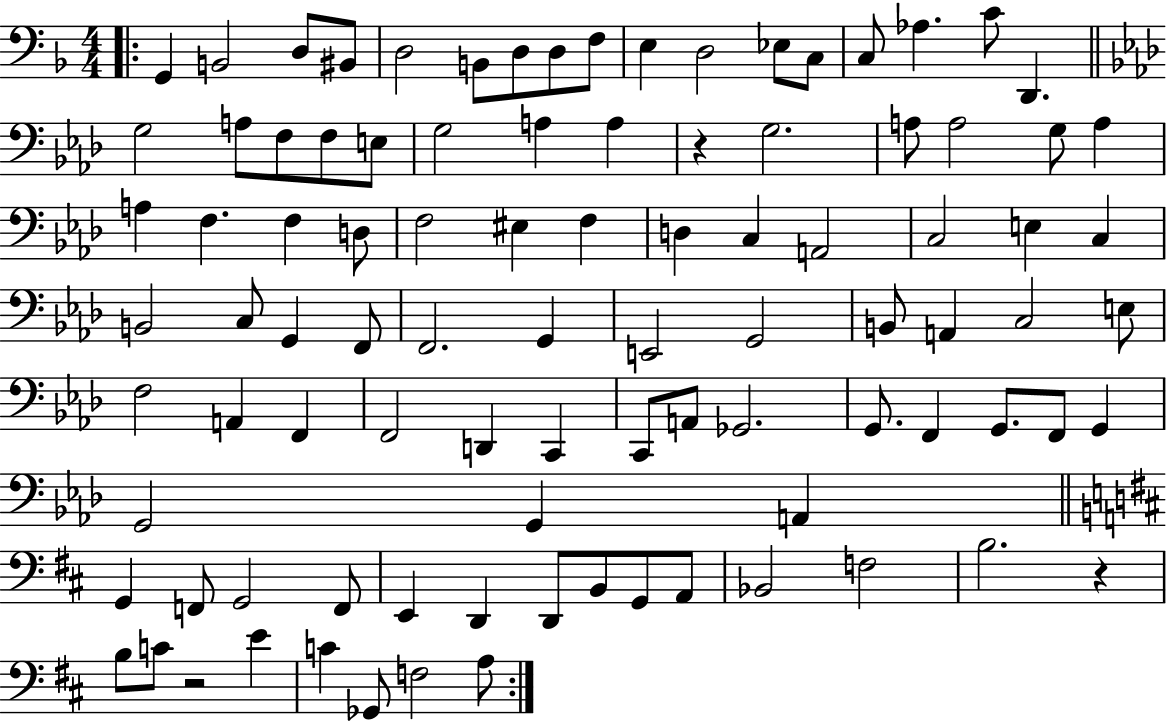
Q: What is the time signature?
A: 4/4